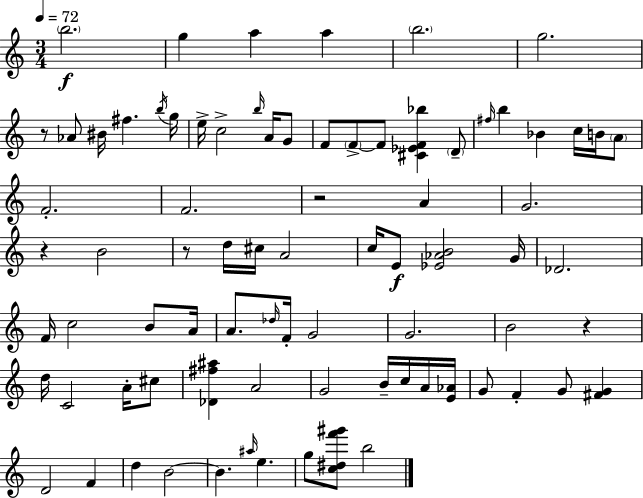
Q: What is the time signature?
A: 3/4